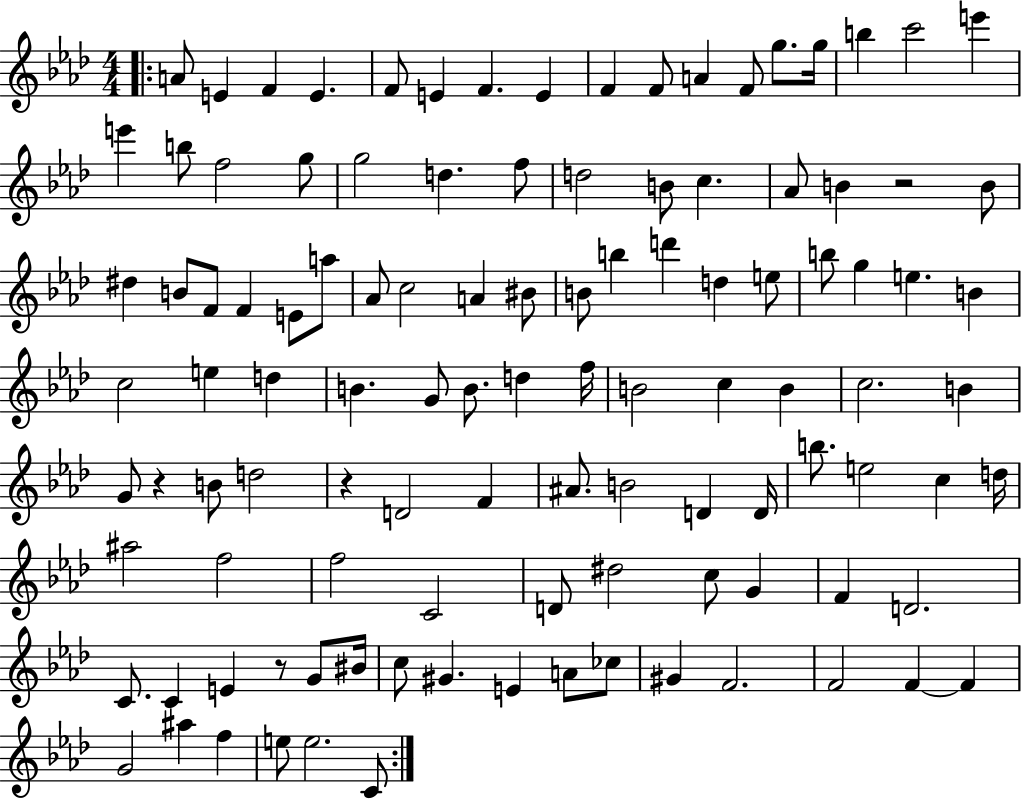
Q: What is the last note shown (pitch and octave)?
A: C4